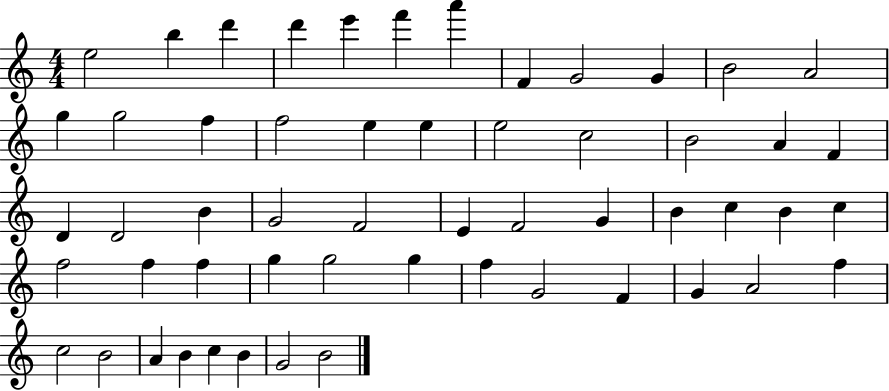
E5/h B5/q D6/q D6/q E6/q F6/q A6/q F4/q G4/h G4/q B4/h A4/h G5/q G5/h F5/q F5/h E5/q E5/q E5/h C5/h B4/h A4/q F4/q D4/q D4/h B4/q G4/h F4/h E4/q F4/h G4/q B4/q C5/q B4/q C5/q F5/h F5/q F5/q G5/q G5/h G5/q F5/q G4/h F4/q G4/q A4/h F5/q C5/h B4/h A4/q B4/q C5/q B4/q G4/h B4/h